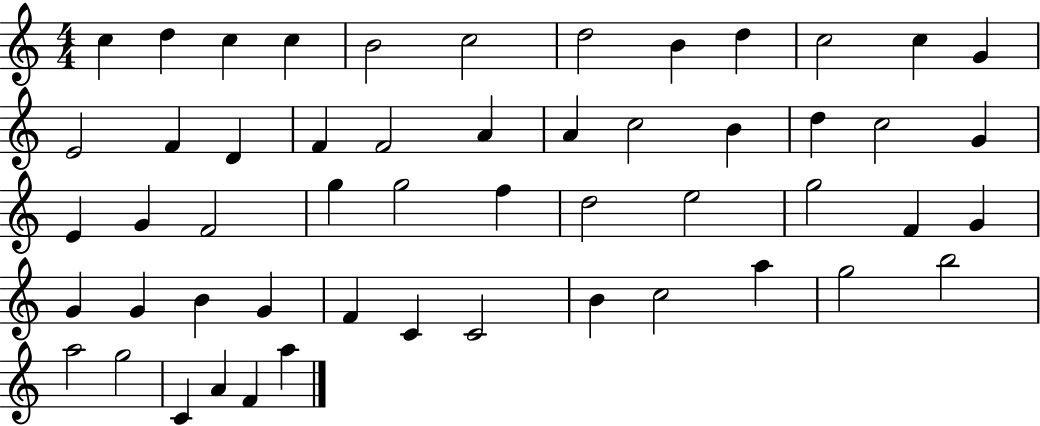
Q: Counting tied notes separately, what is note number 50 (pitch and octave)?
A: C4